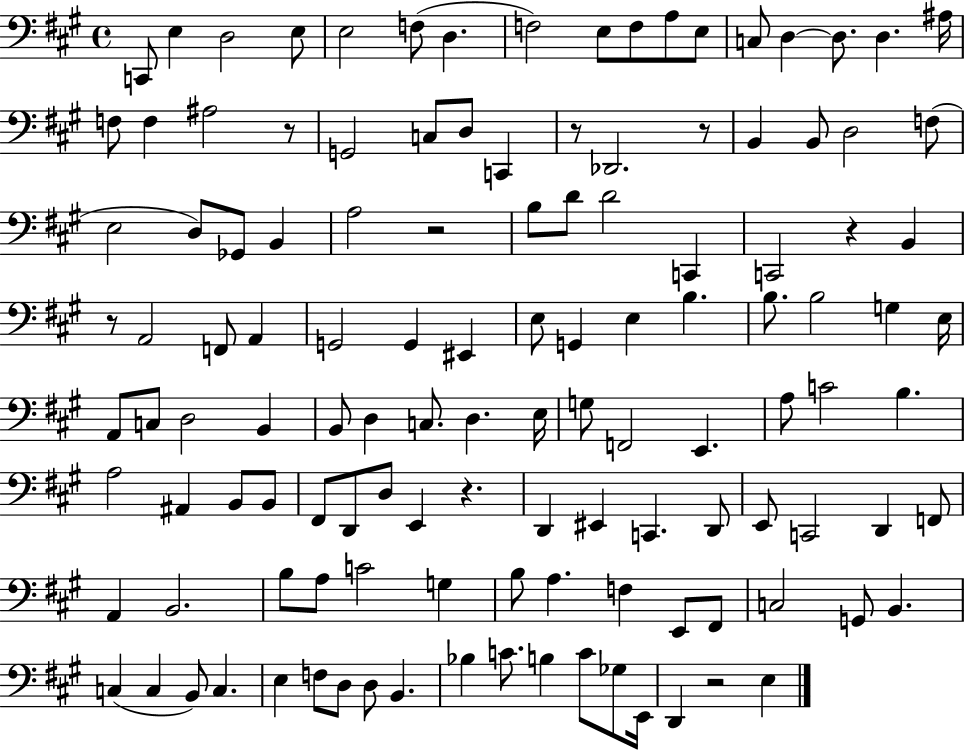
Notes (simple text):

C2/e E3/q D3/h E3/e E3/h F3/e D3/q. F3/h E3/e F3/e A3/e E3/e C3/e D3/q D3/e. D3/q. A#3/s F3/e F3/q A#3/h R/e G2/h C3/e D3/e C2/q R/e Db2/h. R/e B2/q B2/e D3/h F3/e E3/h D3/e Gb2/e B2/q A3/h R/h B3/e D4/e D4/h C2/q C2/h R/q B2/q R/e A2/h F2/e A2/q G2/h G2/q E#2/q E3/e G2/q E3/q B3/q. B3/e. B3/h G3/q E3/s A2/e C3/e D3/h B2/q B2/e D3/q C3/e. D3/q. E3/s G3/e F2/h E2/q. A3/e C4/h B3/q. A3/h A#2/q B2/e B2/e F#2/e D2/e D3/e E2/q R/q. D2/q E#2/q C2/q. D2/e E2/e C2/h D2/q F2/e A2/q B2/h. B3/e A3/e C4/h G3/q B3/e A3/q. F3/q E2/e F#2/e C3/h G2/e B2/q. C3/q C3/q B2/e C3/q. E3/q F3/e D3/e D3/e B2/q. Bb3/q C4/e. B3/q C4/e Gb3/e E2/s D2/q R/h E3/q